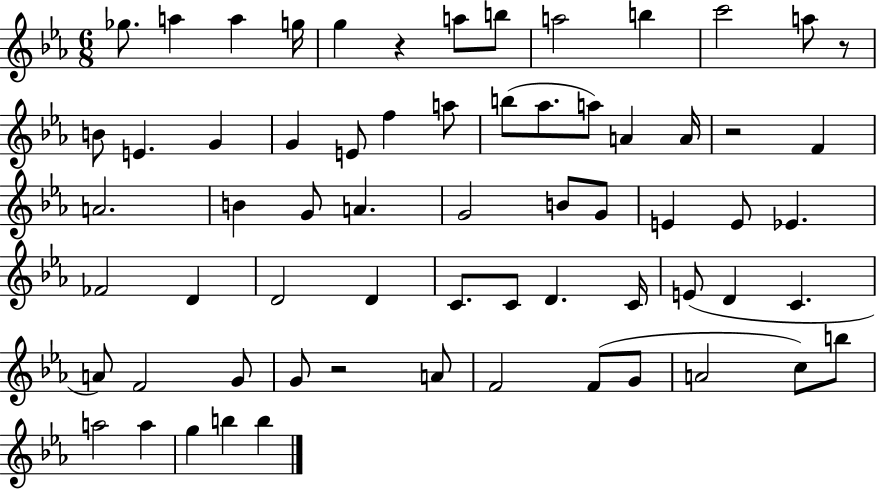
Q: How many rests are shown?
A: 4